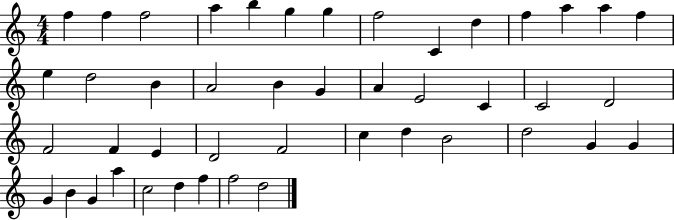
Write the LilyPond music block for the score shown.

{
  \clef treble
  \numericTimeSignature
  \time 4/4
  \key c \major
  f''4 f''4 f''2 | a''4 b''4 g''4 g''4 | f''2 c'4 d''4 | f''4 a''4 a''4 f''4 | \break e''4 d''2 b'4 | a'2 b'4 g'4 | a'4 e'2 c'4 | c'2 d'2 | \break f'2 f'4 e'4 | d'2 f'2 | c''4 d''4 b'2 | d''2 g'4 g'4 | \break g'4 b'4 g'4 a''4 | c''2 d''4 f''4 | f''2 d''2 | \bar "|."
}